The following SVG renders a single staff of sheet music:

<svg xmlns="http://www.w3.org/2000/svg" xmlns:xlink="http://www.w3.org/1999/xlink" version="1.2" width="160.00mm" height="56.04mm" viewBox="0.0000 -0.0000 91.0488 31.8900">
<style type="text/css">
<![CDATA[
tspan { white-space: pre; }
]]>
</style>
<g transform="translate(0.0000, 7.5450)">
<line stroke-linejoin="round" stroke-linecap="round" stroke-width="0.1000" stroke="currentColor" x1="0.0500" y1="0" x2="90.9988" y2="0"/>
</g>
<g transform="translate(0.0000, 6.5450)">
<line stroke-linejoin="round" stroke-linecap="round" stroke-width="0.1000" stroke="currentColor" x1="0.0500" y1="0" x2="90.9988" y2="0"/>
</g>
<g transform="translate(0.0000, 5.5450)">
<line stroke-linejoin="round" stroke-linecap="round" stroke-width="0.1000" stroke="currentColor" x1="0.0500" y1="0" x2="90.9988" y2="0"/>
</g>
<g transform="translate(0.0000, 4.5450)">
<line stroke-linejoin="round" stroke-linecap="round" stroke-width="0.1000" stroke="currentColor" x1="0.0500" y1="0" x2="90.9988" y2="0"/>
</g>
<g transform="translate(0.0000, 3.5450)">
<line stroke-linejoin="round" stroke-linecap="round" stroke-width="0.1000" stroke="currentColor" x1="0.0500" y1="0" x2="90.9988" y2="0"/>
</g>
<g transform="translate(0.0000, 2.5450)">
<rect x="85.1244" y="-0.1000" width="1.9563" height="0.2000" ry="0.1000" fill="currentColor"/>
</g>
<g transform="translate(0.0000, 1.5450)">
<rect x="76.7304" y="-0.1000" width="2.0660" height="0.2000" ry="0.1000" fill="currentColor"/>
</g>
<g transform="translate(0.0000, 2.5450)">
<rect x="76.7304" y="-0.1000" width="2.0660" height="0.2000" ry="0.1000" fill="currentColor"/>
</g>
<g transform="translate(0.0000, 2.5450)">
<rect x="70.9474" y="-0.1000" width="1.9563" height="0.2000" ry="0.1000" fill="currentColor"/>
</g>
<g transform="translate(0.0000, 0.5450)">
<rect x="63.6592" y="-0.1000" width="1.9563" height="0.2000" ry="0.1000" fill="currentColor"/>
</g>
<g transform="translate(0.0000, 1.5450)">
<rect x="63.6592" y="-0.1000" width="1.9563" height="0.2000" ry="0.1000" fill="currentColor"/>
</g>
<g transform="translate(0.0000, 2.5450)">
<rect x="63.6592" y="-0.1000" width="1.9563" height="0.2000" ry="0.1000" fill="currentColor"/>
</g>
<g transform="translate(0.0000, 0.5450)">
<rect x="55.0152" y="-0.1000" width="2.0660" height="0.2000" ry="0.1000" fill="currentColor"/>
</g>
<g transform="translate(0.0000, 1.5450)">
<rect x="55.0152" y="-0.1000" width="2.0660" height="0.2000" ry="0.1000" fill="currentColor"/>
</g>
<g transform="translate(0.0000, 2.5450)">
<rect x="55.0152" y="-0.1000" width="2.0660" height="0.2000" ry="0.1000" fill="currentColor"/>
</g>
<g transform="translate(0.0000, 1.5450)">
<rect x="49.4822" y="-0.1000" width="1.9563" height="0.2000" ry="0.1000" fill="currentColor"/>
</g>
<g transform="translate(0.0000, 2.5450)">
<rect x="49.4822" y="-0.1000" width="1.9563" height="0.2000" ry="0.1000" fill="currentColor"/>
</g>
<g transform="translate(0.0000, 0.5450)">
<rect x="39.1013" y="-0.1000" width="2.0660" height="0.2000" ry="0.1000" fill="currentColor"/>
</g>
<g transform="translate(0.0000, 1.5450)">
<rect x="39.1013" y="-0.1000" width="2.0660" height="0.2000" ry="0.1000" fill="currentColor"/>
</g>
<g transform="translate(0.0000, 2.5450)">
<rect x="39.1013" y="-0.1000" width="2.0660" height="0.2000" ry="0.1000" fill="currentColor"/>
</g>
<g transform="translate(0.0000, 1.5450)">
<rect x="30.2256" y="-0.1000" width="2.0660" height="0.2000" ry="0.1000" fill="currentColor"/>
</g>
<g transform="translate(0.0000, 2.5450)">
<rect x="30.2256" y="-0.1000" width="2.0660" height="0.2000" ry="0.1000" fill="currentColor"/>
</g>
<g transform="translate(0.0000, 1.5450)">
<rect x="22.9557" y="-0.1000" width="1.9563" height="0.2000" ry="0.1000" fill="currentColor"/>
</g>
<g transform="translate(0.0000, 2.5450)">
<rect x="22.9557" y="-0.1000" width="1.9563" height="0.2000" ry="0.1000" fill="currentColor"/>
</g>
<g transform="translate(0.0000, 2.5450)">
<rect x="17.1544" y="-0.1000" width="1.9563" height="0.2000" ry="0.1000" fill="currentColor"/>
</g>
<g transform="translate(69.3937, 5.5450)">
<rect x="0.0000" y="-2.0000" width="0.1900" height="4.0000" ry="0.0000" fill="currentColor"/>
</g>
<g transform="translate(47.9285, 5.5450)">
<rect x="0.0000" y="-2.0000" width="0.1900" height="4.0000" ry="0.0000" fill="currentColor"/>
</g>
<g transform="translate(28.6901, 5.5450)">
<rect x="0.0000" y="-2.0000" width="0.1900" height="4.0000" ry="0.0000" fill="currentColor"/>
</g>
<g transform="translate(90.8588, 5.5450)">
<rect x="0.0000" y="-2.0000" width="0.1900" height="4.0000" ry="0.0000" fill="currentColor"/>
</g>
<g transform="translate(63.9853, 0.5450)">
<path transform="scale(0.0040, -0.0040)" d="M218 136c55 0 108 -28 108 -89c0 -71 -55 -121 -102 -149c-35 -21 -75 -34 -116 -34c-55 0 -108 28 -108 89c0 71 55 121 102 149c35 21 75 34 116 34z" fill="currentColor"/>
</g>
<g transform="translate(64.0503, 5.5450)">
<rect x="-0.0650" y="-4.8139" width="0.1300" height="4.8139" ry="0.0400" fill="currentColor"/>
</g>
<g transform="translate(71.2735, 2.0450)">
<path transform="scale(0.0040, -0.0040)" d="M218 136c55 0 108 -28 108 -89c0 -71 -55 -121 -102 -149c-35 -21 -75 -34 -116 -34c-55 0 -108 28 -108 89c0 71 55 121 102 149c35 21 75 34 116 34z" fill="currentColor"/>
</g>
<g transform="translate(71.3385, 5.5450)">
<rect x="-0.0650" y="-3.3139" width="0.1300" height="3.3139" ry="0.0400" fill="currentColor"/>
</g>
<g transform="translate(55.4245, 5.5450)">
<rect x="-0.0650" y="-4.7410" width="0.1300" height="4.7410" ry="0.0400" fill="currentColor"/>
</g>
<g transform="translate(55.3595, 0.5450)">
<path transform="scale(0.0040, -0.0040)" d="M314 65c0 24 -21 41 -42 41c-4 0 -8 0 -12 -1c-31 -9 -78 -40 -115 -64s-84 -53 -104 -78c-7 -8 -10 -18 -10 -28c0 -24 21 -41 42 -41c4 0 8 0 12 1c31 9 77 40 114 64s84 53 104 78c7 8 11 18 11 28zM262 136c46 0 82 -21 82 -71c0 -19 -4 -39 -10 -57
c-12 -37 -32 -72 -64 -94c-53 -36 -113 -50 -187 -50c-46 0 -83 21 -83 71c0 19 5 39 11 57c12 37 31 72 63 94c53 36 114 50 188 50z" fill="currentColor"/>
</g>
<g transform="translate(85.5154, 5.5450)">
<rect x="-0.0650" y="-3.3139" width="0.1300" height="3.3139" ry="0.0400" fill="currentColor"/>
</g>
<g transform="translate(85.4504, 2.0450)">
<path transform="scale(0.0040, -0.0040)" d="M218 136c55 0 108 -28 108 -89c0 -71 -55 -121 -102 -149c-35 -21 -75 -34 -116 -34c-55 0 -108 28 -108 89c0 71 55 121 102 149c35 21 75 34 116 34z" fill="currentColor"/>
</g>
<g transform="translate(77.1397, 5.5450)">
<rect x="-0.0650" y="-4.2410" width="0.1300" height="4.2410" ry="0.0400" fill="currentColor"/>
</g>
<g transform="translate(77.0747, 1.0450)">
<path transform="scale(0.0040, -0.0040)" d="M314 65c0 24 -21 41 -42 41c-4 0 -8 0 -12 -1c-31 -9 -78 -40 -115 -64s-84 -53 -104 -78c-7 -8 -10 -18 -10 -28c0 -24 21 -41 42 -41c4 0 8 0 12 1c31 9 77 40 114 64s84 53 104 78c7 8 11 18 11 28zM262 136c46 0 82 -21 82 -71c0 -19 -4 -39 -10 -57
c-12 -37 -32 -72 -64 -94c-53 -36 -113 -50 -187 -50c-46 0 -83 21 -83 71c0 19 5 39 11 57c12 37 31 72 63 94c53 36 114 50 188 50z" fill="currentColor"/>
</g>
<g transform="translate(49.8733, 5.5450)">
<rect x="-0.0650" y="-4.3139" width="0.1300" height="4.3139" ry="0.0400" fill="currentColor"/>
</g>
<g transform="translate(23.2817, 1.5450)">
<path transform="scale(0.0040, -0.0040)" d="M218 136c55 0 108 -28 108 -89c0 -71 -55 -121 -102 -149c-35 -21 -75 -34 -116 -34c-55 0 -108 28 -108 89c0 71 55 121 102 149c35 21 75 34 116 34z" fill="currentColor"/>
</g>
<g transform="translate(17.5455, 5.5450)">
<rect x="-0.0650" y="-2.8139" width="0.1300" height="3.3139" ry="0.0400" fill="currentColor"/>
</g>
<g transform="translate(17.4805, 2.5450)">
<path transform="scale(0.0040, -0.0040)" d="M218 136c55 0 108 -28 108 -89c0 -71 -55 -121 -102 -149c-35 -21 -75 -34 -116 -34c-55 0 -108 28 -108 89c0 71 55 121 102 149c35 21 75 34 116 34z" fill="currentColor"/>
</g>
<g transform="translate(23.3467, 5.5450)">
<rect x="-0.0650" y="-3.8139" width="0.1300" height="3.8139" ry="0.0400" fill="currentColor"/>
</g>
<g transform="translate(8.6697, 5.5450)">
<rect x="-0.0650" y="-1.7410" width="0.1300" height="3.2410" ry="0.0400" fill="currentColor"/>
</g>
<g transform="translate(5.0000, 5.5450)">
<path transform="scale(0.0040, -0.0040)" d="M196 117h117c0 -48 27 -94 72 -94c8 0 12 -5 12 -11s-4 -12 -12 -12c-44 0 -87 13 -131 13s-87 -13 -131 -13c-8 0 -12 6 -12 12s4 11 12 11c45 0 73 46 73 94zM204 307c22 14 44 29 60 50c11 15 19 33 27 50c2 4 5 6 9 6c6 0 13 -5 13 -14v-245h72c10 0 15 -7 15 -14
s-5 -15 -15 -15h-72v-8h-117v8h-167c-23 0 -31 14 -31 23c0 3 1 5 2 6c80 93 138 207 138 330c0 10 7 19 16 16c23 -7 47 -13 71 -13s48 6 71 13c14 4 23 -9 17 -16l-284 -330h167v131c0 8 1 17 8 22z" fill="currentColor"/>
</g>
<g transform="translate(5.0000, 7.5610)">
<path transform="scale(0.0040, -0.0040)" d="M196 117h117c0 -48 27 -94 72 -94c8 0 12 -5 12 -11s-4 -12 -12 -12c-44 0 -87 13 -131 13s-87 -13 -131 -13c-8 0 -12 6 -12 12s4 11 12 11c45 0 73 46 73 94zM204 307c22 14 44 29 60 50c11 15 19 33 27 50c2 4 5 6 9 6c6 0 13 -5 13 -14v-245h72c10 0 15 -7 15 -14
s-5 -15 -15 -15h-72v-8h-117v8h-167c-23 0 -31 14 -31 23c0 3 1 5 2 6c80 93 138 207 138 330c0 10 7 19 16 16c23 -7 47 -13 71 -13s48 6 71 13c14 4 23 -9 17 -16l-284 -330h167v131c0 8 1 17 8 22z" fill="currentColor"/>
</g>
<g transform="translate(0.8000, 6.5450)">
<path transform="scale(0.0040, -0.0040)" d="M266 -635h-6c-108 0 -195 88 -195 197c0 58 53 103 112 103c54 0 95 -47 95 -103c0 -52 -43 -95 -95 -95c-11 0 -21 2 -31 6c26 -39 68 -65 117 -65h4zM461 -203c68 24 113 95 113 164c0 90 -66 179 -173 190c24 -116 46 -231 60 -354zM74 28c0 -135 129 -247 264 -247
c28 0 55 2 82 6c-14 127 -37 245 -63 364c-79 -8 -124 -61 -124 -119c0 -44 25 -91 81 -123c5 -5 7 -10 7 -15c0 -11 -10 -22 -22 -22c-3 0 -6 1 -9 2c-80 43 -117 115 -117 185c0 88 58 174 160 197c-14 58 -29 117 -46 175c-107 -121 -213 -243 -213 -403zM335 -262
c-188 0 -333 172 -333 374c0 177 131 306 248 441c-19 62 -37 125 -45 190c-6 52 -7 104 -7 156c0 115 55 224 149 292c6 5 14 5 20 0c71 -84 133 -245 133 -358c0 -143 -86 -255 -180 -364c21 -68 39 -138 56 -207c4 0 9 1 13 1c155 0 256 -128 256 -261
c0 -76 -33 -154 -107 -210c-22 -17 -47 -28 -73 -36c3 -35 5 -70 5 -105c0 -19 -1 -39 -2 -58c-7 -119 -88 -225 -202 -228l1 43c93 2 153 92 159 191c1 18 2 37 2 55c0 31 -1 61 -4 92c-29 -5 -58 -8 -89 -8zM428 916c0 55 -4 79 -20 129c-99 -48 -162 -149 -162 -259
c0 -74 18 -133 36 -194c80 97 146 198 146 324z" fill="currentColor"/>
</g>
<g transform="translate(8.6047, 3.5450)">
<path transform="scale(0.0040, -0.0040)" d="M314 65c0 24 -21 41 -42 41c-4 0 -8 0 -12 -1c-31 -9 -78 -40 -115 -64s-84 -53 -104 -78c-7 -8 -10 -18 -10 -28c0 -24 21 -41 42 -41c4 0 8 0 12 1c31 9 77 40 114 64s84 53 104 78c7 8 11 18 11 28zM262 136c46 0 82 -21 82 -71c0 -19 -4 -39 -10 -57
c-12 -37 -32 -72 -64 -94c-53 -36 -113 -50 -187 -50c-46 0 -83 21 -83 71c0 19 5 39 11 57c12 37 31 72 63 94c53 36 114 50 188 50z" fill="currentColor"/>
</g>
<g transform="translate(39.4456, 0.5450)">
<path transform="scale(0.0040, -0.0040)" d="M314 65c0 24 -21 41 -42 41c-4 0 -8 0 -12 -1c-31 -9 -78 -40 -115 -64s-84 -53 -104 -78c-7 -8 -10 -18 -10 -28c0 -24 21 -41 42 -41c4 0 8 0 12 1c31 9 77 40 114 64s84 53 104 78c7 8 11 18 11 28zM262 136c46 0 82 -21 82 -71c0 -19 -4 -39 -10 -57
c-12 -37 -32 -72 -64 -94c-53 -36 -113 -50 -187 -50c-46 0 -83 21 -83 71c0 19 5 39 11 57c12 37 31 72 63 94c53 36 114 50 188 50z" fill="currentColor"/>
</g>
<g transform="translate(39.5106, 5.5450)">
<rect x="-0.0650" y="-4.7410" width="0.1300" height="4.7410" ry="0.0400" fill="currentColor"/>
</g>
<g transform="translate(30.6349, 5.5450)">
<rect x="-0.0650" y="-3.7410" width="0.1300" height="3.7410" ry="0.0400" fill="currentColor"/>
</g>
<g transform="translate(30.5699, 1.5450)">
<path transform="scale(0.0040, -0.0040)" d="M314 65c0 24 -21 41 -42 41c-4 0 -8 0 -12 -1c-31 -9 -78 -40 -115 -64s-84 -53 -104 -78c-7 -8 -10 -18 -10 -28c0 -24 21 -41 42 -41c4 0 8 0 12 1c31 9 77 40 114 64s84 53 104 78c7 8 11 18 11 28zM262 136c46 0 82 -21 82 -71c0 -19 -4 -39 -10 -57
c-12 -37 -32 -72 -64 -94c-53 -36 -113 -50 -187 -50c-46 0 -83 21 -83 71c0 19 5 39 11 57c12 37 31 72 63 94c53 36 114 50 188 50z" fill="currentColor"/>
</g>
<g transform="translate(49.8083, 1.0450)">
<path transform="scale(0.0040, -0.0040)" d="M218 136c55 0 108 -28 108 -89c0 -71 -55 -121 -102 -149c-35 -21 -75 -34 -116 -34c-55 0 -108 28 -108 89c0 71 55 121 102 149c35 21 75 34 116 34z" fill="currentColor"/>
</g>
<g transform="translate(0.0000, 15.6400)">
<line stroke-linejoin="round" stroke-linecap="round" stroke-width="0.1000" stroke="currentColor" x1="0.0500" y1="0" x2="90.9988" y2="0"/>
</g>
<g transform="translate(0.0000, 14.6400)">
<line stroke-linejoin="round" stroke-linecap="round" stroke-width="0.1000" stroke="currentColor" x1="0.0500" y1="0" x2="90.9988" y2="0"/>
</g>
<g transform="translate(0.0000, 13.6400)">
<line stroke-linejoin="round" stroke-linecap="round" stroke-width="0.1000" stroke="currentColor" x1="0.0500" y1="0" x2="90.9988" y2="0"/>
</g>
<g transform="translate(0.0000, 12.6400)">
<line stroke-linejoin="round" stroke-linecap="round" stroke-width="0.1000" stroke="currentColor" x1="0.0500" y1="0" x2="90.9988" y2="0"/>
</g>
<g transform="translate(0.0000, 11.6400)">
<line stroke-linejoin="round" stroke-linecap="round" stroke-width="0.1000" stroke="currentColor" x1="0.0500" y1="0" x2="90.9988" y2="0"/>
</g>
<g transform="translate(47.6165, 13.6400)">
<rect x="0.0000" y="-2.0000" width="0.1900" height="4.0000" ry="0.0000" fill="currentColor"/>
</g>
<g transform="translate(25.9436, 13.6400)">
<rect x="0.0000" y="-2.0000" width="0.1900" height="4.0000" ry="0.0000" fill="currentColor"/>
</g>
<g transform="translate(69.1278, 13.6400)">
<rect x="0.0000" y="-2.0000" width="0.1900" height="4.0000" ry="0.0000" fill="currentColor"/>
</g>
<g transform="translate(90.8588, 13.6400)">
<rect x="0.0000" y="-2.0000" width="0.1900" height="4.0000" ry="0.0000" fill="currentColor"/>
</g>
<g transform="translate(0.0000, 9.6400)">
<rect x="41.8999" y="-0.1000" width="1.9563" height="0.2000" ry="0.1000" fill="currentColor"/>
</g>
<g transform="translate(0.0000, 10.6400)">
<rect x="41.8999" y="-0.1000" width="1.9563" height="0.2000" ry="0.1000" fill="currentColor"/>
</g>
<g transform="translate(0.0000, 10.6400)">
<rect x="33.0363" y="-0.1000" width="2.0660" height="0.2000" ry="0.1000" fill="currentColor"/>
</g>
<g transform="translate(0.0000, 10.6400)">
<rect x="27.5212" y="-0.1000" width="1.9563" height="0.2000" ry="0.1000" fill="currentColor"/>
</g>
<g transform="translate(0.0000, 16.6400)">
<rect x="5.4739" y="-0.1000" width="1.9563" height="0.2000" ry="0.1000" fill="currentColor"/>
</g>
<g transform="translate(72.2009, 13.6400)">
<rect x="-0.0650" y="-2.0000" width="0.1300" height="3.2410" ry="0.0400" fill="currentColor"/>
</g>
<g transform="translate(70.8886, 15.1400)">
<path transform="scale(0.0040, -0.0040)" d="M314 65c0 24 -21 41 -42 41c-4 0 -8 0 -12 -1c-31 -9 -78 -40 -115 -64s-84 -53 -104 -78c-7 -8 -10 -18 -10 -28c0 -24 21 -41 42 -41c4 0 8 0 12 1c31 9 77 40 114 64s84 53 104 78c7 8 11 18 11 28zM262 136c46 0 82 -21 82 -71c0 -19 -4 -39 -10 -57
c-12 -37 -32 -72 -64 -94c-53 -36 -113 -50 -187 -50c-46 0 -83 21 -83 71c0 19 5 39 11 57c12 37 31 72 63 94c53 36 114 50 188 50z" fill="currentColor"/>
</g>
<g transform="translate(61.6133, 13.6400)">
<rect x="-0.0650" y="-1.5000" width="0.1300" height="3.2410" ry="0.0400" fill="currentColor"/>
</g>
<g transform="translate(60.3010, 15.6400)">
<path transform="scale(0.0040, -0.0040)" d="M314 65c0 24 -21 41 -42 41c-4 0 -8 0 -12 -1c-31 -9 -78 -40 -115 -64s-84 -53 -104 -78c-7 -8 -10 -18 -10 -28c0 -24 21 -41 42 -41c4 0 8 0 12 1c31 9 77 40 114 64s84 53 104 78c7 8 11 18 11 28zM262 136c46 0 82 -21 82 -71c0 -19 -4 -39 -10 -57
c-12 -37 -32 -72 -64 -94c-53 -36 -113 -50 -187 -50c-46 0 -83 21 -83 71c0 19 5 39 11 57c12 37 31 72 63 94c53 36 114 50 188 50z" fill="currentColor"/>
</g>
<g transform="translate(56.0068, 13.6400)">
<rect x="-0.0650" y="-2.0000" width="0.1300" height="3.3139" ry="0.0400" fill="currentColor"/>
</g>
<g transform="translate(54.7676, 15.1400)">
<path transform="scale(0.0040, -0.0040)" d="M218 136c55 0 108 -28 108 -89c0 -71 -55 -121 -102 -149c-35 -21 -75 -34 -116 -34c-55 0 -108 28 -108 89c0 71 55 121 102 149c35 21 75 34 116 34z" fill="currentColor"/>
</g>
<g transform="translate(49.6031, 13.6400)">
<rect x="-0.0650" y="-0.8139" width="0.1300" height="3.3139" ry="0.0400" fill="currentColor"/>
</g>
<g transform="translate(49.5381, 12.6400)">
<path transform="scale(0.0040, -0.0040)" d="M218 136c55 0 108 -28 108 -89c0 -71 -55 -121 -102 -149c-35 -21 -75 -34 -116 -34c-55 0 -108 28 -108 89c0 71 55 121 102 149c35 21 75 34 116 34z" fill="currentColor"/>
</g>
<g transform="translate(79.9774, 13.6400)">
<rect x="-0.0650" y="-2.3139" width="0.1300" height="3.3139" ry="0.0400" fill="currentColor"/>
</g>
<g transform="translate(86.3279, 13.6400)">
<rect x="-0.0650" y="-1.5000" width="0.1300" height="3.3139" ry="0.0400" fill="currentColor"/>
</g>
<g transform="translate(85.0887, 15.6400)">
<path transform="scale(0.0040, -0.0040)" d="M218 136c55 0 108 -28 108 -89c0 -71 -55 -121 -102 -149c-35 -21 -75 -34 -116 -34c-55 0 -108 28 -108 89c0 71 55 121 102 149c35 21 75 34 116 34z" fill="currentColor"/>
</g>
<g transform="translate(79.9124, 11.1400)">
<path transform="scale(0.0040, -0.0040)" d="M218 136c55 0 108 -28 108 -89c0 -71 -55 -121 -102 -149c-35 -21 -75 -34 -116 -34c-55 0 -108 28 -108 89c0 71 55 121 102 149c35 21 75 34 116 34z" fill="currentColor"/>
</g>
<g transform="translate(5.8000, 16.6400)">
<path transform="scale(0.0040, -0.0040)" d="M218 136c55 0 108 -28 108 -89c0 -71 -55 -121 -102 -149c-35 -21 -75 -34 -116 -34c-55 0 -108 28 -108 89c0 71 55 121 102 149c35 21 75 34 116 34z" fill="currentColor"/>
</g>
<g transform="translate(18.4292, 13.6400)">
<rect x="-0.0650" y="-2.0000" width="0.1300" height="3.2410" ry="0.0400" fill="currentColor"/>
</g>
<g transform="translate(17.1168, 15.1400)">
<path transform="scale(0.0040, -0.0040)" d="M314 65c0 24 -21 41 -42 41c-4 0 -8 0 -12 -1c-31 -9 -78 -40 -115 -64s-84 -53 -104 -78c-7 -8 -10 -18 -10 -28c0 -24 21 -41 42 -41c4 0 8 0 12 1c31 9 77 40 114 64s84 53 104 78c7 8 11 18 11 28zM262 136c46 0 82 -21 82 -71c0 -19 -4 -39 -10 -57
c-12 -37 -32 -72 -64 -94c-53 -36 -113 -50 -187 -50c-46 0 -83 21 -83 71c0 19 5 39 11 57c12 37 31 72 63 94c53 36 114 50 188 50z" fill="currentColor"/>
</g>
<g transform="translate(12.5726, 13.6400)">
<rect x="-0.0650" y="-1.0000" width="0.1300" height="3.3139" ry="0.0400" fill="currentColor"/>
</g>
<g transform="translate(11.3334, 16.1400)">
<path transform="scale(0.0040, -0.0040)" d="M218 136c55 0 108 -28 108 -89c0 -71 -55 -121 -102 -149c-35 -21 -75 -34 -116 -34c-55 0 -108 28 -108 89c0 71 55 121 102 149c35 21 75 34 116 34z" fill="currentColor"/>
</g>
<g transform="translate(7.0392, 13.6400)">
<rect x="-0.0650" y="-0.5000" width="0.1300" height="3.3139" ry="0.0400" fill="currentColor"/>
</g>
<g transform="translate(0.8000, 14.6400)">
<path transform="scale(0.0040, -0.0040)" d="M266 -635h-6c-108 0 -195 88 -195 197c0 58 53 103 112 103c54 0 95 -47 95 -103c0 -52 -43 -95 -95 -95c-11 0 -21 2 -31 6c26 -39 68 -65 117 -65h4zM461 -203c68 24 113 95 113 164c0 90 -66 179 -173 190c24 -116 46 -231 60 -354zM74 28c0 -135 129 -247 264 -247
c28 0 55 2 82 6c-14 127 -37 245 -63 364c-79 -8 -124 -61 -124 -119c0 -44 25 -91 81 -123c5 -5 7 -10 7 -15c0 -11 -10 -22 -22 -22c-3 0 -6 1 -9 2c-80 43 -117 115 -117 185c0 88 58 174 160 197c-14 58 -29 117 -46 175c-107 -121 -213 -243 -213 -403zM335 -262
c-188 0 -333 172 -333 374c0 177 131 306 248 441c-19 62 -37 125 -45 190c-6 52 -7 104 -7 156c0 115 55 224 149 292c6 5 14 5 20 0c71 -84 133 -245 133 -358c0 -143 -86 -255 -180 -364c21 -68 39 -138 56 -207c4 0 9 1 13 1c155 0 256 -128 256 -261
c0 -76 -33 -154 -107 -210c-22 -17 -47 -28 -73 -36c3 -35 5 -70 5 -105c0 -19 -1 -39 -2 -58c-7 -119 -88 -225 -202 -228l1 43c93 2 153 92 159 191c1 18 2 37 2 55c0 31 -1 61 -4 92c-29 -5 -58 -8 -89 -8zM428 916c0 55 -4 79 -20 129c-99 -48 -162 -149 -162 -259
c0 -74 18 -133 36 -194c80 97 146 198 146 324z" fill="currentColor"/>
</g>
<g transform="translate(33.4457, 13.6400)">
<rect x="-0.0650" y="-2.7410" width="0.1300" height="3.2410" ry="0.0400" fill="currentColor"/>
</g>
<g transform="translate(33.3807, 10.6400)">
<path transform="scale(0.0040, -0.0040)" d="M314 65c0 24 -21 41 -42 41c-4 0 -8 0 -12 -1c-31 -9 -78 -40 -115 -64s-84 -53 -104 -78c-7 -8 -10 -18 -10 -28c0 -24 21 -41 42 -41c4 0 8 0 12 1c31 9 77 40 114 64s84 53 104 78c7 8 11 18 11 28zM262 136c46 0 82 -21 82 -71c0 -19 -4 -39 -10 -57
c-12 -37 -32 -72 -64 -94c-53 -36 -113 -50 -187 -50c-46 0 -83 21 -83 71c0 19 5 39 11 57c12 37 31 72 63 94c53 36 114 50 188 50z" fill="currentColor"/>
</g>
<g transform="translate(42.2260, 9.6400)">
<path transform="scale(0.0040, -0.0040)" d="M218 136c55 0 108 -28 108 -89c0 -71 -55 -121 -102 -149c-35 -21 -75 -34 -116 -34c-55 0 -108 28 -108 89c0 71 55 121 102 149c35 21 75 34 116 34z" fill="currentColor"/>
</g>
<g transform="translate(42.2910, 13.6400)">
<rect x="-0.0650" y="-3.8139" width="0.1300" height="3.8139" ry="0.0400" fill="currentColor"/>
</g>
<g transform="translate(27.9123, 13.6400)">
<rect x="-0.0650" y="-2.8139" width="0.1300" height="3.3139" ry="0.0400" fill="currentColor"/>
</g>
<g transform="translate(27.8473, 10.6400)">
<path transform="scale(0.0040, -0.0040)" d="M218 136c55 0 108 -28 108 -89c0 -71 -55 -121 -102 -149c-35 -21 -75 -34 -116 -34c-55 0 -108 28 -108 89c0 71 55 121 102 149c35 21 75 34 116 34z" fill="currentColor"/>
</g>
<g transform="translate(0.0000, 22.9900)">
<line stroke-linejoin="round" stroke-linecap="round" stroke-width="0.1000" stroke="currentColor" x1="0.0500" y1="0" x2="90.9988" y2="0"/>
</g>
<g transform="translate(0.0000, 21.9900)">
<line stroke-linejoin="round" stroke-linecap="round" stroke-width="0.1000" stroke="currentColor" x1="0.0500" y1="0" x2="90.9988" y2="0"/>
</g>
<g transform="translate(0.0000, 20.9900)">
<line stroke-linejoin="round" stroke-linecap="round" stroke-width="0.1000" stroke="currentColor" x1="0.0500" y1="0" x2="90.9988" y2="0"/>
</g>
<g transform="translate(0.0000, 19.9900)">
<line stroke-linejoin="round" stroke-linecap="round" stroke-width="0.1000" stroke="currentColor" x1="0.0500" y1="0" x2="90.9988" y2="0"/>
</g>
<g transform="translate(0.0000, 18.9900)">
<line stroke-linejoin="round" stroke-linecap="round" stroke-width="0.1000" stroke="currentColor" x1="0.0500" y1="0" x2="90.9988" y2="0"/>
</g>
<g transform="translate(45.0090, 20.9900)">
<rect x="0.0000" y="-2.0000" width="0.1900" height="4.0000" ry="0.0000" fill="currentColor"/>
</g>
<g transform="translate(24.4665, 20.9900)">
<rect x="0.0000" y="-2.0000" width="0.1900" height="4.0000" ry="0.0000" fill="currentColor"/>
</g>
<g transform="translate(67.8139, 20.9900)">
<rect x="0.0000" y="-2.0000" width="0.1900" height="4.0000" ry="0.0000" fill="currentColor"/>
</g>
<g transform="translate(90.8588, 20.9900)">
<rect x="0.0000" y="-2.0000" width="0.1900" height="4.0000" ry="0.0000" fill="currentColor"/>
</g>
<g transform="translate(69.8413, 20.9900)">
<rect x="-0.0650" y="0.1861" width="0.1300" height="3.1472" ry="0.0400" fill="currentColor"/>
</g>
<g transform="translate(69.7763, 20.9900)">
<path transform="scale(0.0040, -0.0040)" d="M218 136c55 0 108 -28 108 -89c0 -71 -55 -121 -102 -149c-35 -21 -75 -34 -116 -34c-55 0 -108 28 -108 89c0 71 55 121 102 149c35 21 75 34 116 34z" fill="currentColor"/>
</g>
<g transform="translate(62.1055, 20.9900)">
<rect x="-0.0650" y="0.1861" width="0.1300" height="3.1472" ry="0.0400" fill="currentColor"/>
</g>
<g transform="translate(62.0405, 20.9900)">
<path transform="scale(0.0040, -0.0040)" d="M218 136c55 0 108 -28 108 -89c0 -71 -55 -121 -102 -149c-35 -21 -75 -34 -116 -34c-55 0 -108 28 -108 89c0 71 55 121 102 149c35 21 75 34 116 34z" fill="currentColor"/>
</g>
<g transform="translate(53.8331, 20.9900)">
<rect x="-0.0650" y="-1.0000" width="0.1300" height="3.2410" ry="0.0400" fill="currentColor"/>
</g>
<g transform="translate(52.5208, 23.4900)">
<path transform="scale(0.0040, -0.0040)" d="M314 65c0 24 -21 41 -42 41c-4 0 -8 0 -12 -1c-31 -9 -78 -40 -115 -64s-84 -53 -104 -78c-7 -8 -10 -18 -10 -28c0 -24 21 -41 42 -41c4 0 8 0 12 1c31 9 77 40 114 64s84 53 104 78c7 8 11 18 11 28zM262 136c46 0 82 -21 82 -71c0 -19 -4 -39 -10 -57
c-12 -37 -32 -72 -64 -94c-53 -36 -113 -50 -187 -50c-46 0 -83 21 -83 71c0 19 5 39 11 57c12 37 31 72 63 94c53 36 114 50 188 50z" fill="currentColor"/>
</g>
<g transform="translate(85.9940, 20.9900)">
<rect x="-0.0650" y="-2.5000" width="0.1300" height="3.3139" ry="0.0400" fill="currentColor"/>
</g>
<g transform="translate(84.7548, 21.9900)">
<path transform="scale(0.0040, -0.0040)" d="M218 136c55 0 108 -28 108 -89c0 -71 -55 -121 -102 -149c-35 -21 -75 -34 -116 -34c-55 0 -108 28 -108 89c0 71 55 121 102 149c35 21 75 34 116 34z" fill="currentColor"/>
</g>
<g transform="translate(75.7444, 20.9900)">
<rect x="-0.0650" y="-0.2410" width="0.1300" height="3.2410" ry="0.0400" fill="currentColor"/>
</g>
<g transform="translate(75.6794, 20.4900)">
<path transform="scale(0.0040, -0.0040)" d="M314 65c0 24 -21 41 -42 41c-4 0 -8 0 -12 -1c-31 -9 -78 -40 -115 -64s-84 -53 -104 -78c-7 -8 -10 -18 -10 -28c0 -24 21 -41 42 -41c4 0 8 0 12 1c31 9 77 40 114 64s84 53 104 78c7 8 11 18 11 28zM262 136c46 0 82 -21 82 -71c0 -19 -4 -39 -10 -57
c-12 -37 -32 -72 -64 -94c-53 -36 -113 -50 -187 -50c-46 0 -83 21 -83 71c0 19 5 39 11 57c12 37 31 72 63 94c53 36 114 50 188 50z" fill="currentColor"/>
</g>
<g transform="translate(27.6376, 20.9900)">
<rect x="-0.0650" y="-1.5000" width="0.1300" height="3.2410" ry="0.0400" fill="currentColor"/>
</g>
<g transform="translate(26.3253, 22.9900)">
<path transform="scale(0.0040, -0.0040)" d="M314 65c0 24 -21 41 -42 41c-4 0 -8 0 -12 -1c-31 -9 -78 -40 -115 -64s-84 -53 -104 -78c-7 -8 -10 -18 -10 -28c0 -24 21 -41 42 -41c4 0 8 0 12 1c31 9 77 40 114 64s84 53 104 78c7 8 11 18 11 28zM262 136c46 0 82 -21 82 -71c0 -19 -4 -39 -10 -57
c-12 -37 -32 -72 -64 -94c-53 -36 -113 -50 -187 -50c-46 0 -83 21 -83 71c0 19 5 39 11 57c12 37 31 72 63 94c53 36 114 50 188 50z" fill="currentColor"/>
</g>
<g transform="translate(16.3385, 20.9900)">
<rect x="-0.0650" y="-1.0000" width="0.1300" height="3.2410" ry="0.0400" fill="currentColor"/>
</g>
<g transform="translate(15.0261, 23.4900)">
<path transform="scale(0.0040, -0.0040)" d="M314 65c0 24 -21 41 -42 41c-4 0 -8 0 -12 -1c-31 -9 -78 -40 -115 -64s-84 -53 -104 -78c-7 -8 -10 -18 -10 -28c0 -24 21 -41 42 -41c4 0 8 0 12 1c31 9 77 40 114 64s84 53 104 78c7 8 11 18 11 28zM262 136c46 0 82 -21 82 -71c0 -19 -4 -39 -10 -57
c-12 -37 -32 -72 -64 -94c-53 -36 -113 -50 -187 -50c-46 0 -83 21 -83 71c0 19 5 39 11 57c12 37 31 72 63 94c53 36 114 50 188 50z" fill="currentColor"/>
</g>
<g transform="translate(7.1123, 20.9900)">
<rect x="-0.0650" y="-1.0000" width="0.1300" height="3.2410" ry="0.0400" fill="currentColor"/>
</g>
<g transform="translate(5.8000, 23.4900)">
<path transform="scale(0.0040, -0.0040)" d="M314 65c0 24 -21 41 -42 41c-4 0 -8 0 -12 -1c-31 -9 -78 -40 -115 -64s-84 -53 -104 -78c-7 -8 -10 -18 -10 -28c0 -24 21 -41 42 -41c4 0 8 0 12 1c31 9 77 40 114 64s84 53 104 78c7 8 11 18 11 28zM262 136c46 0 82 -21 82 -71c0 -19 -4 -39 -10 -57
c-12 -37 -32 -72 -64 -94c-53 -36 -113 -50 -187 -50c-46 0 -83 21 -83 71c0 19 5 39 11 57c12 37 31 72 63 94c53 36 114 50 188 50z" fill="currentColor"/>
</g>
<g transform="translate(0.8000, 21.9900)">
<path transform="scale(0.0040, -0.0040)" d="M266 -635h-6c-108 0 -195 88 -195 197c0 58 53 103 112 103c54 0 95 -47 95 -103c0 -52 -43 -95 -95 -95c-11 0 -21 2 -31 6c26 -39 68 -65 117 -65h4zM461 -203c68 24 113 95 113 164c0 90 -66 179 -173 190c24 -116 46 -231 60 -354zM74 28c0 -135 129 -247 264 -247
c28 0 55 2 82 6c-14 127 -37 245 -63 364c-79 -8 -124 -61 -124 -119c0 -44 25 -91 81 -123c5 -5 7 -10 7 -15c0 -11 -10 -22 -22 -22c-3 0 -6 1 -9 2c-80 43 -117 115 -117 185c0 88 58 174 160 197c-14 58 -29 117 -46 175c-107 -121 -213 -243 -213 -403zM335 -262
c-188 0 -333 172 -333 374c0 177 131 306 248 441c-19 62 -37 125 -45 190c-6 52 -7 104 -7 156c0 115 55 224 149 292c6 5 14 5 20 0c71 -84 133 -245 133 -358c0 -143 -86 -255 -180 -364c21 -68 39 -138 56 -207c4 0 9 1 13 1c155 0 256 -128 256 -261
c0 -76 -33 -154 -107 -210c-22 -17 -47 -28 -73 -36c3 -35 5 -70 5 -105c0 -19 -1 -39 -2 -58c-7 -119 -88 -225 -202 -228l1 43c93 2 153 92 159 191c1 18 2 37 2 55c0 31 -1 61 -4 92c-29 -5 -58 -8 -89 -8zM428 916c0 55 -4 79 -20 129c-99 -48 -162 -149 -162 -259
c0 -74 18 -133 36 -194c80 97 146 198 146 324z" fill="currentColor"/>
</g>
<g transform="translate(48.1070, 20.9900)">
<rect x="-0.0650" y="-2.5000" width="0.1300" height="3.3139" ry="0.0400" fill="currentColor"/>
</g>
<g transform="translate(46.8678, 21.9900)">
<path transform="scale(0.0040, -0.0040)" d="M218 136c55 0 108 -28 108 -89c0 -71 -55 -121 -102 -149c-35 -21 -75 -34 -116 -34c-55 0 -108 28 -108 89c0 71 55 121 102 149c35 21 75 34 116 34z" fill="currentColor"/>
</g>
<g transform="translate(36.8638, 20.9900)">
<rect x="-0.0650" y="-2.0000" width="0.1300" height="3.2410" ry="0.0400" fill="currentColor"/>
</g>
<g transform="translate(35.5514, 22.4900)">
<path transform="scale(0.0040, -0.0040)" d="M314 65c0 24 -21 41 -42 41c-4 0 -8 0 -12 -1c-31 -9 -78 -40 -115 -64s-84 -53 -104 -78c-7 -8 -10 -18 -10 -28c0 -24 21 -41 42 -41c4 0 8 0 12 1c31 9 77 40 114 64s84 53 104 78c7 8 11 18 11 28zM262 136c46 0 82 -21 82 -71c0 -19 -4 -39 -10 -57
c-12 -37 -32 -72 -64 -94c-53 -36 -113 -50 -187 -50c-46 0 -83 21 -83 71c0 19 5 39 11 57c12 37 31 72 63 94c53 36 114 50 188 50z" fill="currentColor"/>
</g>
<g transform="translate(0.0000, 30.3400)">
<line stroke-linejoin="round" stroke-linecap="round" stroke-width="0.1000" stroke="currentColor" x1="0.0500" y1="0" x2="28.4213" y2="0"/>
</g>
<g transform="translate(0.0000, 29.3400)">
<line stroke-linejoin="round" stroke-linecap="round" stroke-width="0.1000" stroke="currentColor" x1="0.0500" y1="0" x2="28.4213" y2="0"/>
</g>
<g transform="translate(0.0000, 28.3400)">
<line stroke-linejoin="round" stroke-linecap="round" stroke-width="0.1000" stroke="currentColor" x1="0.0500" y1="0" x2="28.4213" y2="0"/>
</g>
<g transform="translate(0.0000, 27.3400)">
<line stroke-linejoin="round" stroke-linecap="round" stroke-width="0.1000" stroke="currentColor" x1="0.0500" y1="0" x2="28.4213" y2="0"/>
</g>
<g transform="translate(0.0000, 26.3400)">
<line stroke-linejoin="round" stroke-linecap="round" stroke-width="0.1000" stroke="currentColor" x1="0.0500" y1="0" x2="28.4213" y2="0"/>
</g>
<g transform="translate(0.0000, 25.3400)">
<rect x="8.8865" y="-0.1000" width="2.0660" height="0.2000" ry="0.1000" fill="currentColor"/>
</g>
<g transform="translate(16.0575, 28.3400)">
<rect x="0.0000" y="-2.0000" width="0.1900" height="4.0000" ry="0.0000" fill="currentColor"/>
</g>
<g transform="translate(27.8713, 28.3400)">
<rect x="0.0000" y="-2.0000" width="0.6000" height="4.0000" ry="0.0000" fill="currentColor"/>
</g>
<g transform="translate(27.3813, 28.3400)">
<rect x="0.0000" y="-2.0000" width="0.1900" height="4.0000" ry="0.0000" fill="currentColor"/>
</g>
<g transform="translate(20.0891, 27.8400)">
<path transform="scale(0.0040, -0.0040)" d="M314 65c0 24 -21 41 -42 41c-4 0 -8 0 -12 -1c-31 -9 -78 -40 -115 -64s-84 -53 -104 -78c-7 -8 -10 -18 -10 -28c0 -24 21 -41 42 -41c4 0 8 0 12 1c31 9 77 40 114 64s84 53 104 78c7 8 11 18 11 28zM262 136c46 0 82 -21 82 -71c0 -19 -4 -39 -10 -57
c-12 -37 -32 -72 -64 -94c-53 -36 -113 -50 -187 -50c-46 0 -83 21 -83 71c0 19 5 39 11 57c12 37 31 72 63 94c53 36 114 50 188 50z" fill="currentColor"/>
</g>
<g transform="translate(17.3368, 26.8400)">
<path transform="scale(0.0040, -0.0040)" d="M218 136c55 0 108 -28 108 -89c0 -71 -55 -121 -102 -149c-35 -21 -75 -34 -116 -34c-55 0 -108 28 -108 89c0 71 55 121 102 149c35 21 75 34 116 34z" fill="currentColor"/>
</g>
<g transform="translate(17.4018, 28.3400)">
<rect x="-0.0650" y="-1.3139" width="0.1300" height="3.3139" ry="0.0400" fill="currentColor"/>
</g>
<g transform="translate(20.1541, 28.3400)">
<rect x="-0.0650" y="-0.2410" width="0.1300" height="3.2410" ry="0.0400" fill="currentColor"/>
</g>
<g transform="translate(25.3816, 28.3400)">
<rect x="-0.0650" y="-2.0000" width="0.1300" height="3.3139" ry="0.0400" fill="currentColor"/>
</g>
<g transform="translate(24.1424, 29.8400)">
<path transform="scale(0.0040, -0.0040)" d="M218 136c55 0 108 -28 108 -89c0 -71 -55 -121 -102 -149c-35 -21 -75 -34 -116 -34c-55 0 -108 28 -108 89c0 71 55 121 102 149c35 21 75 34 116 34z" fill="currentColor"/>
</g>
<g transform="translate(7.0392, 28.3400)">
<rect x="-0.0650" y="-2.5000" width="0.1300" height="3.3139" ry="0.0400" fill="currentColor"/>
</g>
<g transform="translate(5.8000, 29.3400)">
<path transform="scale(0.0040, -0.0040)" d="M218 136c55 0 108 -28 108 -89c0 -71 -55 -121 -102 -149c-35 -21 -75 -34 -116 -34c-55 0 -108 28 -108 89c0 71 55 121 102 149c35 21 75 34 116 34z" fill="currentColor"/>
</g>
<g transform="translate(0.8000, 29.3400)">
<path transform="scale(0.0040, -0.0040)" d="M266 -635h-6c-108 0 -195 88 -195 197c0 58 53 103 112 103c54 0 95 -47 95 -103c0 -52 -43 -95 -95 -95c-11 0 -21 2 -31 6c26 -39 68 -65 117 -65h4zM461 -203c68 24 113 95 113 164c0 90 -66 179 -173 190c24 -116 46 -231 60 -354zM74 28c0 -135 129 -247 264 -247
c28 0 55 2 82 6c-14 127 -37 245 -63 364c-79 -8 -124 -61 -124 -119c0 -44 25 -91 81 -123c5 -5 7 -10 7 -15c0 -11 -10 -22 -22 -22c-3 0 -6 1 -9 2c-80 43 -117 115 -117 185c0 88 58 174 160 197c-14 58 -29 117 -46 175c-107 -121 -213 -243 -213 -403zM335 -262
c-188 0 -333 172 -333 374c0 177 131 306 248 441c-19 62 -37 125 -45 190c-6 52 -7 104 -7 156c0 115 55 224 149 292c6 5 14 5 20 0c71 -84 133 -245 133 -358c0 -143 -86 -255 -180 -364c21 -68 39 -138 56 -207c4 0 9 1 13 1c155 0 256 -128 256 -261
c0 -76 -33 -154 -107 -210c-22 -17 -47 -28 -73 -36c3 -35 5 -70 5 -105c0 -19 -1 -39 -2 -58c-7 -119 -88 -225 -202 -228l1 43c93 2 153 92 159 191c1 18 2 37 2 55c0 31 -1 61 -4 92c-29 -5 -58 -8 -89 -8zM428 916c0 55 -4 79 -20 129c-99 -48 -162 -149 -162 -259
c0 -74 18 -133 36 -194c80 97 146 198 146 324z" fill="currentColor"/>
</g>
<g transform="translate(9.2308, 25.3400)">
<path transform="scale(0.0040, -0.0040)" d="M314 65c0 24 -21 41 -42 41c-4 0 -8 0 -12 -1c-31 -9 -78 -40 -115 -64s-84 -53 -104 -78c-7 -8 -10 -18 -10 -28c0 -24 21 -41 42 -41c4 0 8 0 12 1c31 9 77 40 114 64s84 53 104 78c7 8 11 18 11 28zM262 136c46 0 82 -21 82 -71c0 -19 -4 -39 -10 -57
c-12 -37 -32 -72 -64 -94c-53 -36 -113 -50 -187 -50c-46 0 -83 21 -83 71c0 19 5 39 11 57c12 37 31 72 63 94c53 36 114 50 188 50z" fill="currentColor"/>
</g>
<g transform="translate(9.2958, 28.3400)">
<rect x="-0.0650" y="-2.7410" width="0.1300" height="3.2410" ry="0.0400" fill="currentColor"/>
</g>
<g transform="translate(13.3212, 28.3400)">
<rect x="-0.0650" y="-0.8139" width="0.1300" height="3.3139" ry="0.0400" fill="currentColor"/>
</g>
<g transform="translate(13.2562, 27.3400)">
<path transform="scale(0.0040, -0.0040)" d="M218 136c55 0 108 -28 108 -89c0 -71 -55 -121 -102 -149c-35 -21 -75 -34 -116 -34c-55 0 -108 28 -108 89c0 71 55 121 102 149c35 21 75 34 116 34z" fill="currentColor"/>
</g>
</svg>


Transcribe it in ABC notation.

X:1
T:
M:4/4
L:1/8
K:C
f4 a2 c'2 | c'4 e'4 | d'2 e'4 e'2 | b2 d'4 b2 |
C2 D2 F4 | a2 a4 c'2 | d2 F2 E4 | F4 g2 E2 |
D4 D4 | E4 F4 | G2 D4 B2 | B2 c4 G2 |
G2 a4 d2 | e2 c4 F2 |]